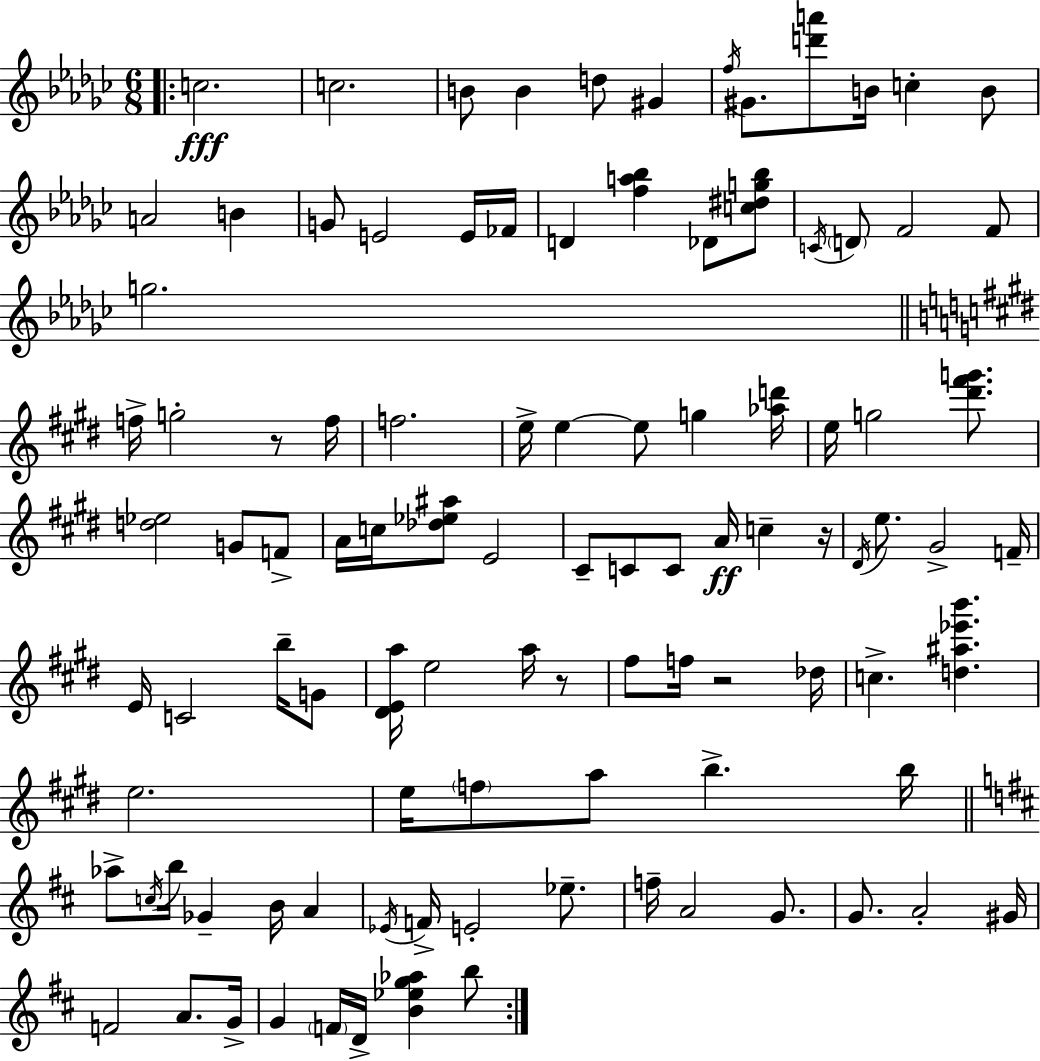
{
  \clef treble
  \numericTimeSignature
  \time 6/8
  \key ees \minor
  \repeat volta 2 { \bar ".|:" c''2.\fff | c''2. | b'8 b'4 d''8 gis'4 | \acciaccatura { f''16 } gis'8. <d''' a'''>8 b'16 c''4-. b'8 | \break a'2 b'4 | g'8 e'2 e'16 fes'16 | d'4 <f'' a'' bes''>4 des'8 <c'' dis'' g'' bes''>8 | \acciaccatura { c'16 } \parenthesize d'8 f'2 f'8 | \break g''2. | \bar "||" \break \key e \major f''16-> g''2-. r8 f''16 | f''2. | e''16-> e''4~ e''8 g''4 <aes'' d'''>16 | e''16 g''2 <dis''' fis''' g'''>8. | \break <d'' ees''>2 g'8 f'8-> | a'16 c''16 <des'' ees'' ais''>8 e'2 | cis'8-- c'8 c'8 a'16\ff c''4-- r16 | \acciaccatura { dis'16 } e''8. gis'2-> f'16-- | \break e'16 c'2 b''16-- g'8 | <dis' e' a''>16 e''2 a''16 r8 | fis''8 f''16 r2 des''16 | c''4.-> <d'' ais'' ees''' b'''>4. | \break e''2. | e''16 \parenthesize f''8 a''8 b''4.-> b''16 | \bar "||" \break \key d \major aes''8-> \acciaccatura { c''16 } b''16 ges'4-- b'16 a'4 | \acciaccatura { ees'16 } f'16-> e'2-. ees''8.-- | f''16-- a'2 g'8. | g'8. a'2-. gis'16 | \break f'2 a'8. g'16-> | g'4 \parenthesize f'16 d'16-> <b' ees'' g'' aes''>4 b''8 | }
}